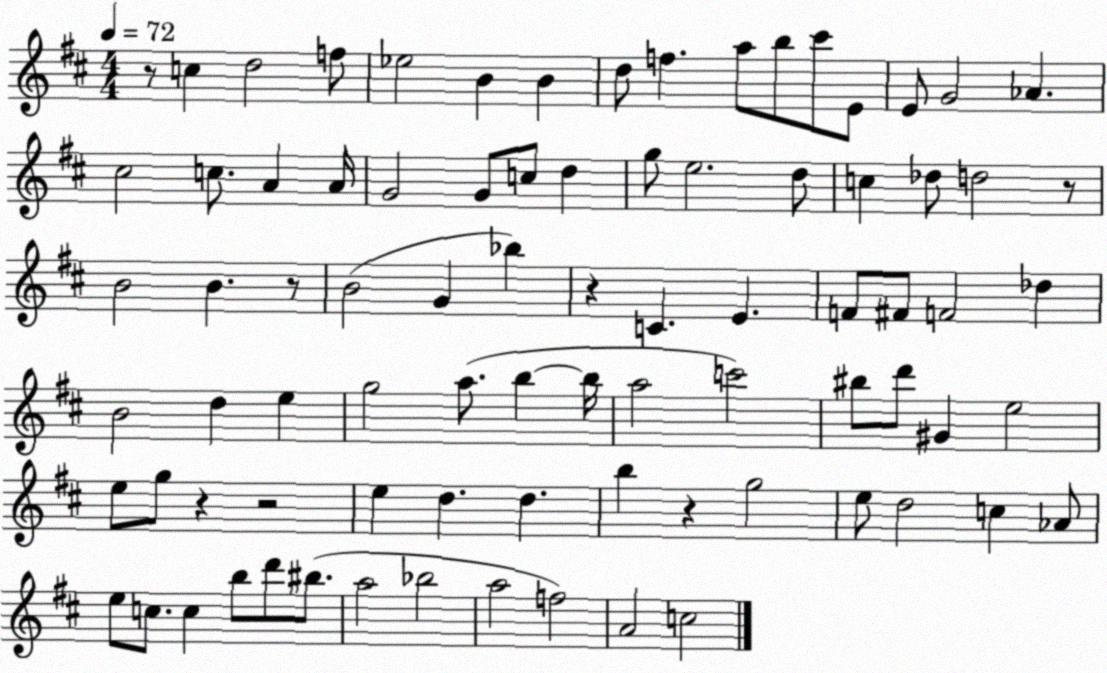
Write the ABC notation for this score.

X:1
T:
M:4/4
L:1/8
Q:1/4=72
K:D
z =c2 d4 =f | _e4 B2 B2 | d =f3 a b c' E | E G4 _A3 |
c4 =c3/2 A2 A/2 | G4 G =c d2 | g e6 d | =c2 _d =d4 z |
B4 B3 z | (B4 G2 _b2) | z2 =C3 E3 | =F ^F =F4 _d2 |
B4 d2 e2 | g4 (a3/2 b2- b/2 | a4 =c'4) | ^b d' ^G2 e4 |
e g z2 z4 | e2 d3 d3 | b2 z2 g4 | e d4 =c2 _A |
e =c3/2 =c2 b d' (^b3/2 | a4 _b4 | a4 =f4) | A4 =c4 |]